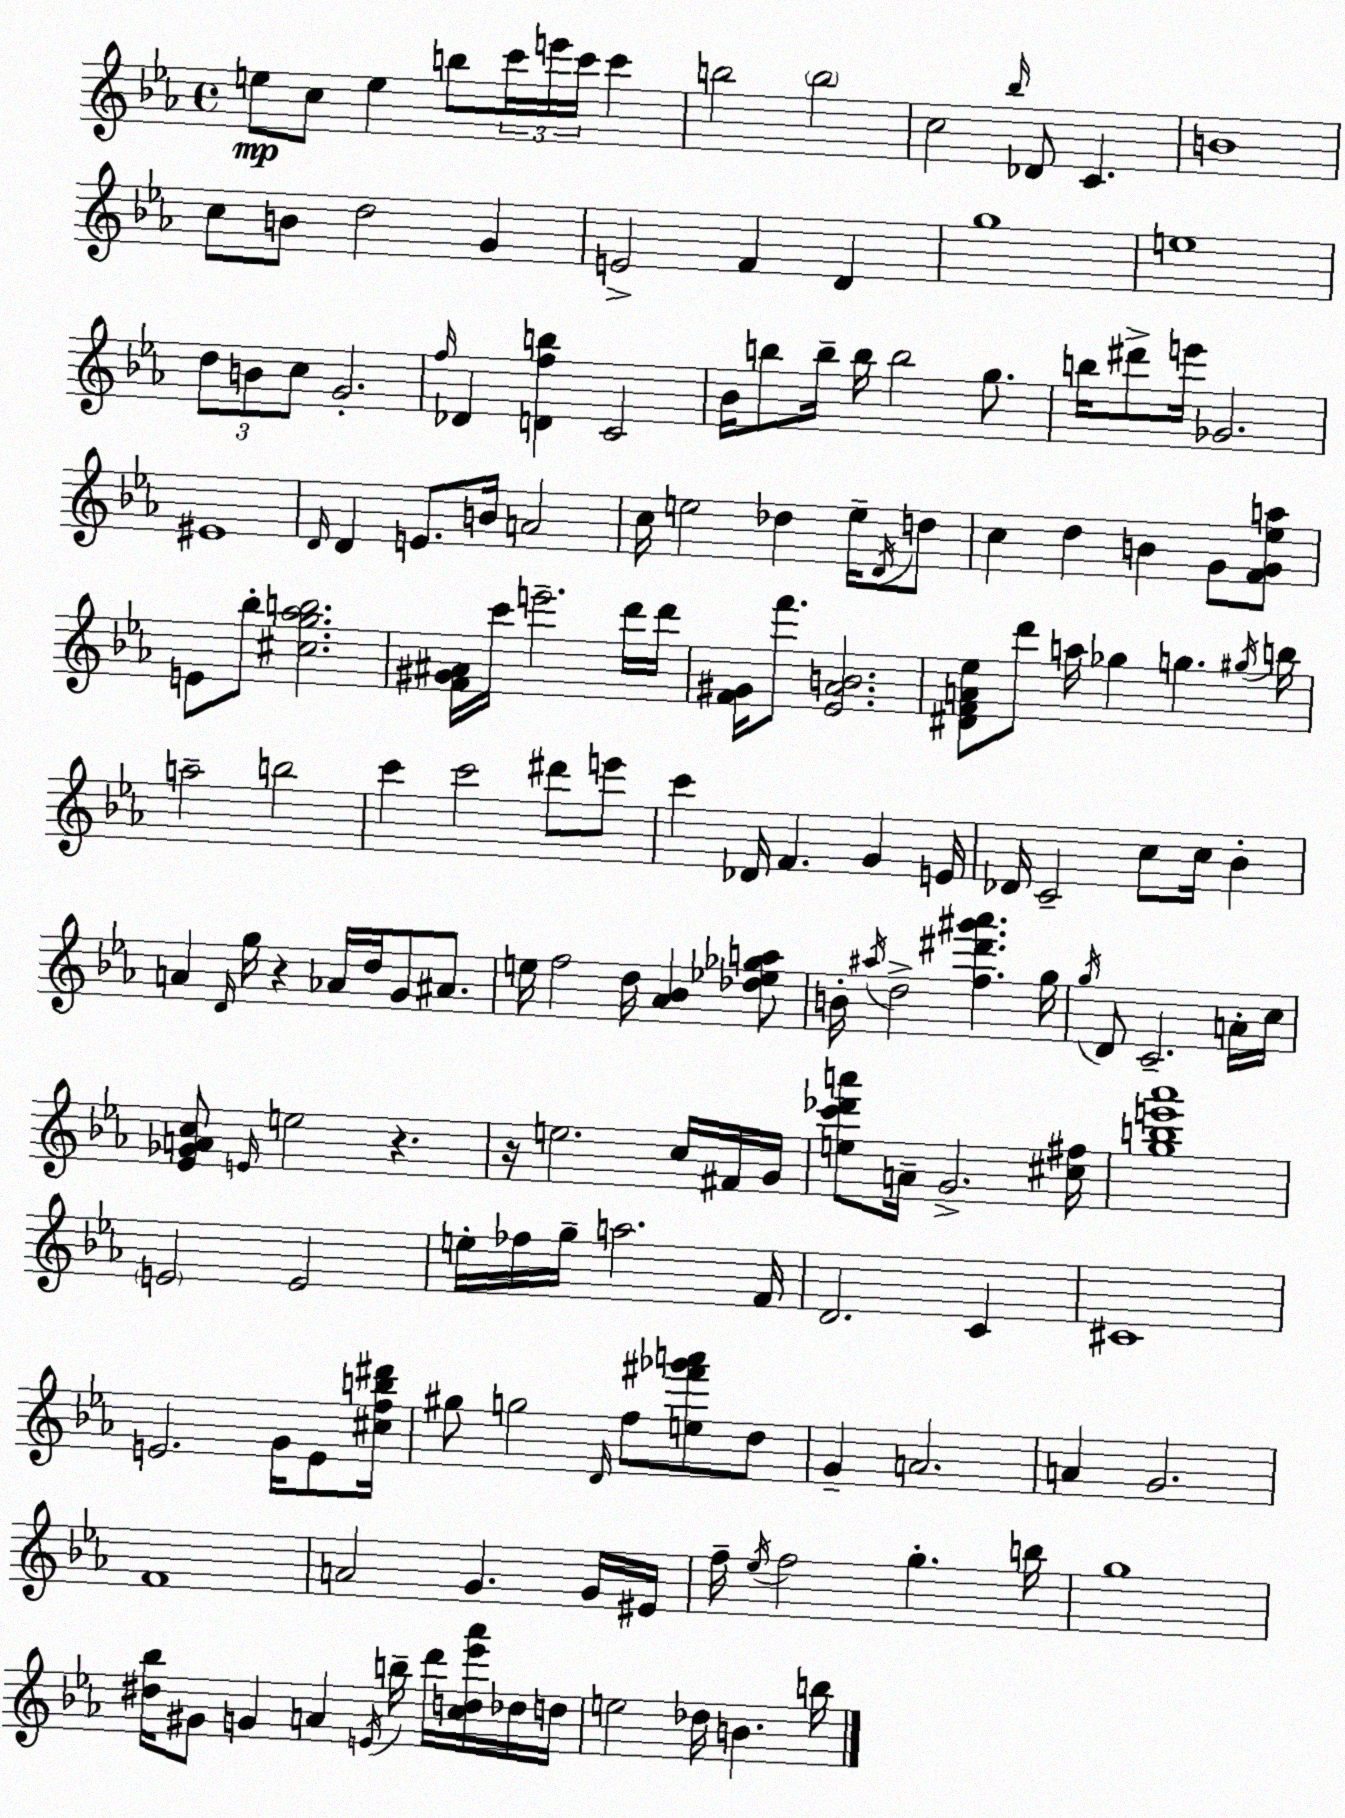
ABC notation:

X:1
T:
M:C
L:1/8
K:Cm
!mp!=e c =e2 =b (3c'/2 =e'/2 c'/2 c'2 | =b4 =b4 | c4 {b/2} _D C3 | =B8 |
c =B d4 G2 | !accent!=E4 F2 D2 | g8 | =e8 |
(3d =B c .G6 | {f/2} _D2 [=Df=b]2 C4 | B/2 =b !tenuto!=b/2 =b/2 =b4 g3/2 | =b/2 !accent!^d' =e'/2 _G6 |
^E8 | {D/2} D2 =E3/2 =B/2 =A4 | c/2 =e4 _d2 !tenuto!=e/2 {/=D/2} =d | c2 d2 =B2 G [FGe=a] |
=E .b [^cga=b]6 | [F^G^A]/2 c'/2 !tenuto!=e'6 d'/2 d'/2 | [F^G]/2 f'3/2 [EA=B]6 | [^DF=Ae] =d' =a/2 _g2 =g3 {/^g/2} =b/2 |
!tenuto!=a4 =b4 | c'2 c'4 ^d' =e' | c'2 _D/2 F3 G2 =E/2 | _D/2 !tenuto!C4 c c/2 .B2 |
=A2 {D/2} g/2 z2 _A/2 d/2 G ^A3/2 | =e/2 f4 d/2 [AB]2 [_d_e_g=a] | .=B/2 {/^a/2} !accent!d4 [f^d'^g'_a']3 =g/2 | {/g/2} D !tenuto!C6 .=A/2 c/2 |
[E_G=Ac] {=E/2} =e4 z3 | z/2 =e6 c/2 ^F/2 G/2 | [=ec'_d'=a'] !tenuto!=A/2 !accent!G6 [^c^f]/2 | [g=b=e'a']8 |
=E4 =E4 | .=e/2 _f/2 !tenuto!g/2 =a6 =F/2 | D6 C2 | ^C8 |
=E6 G/2 =E [^cf=b^d']/2 | ^g =g4 {D/2} f [=e^f'_g'=a'] d | !tenuto!G2 =A6 | =A2 G6 |
F8 | =A4 G3 G/2 ^E/2 | !tenuto!f/2 {/e/2} f4 .g3 =b/2 | g8 |
[^db]/2 ^G =G2 =A2 {/=E/2} !tenuto!=b/2 =d'/2 [c=d_e'_a']/2 _d/2 =d/2 | =e4 _d/2 =B3 =b/2 |]